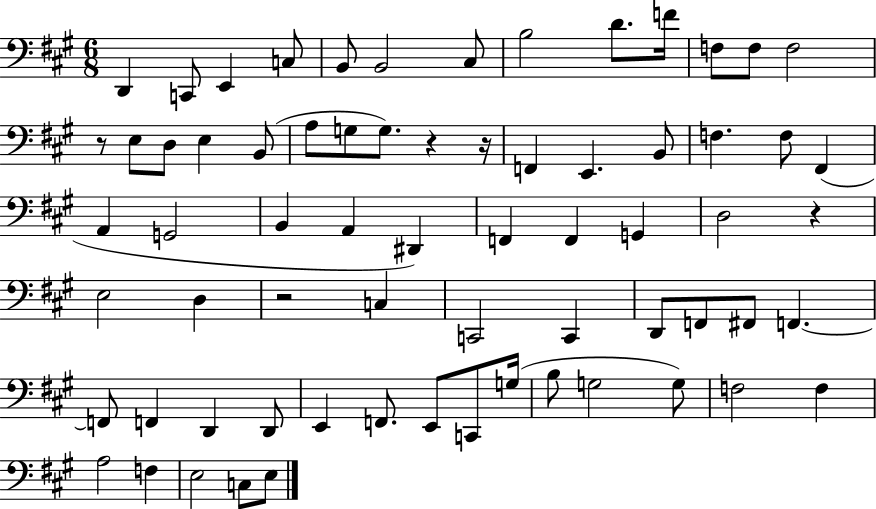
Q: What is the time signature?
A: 6/8